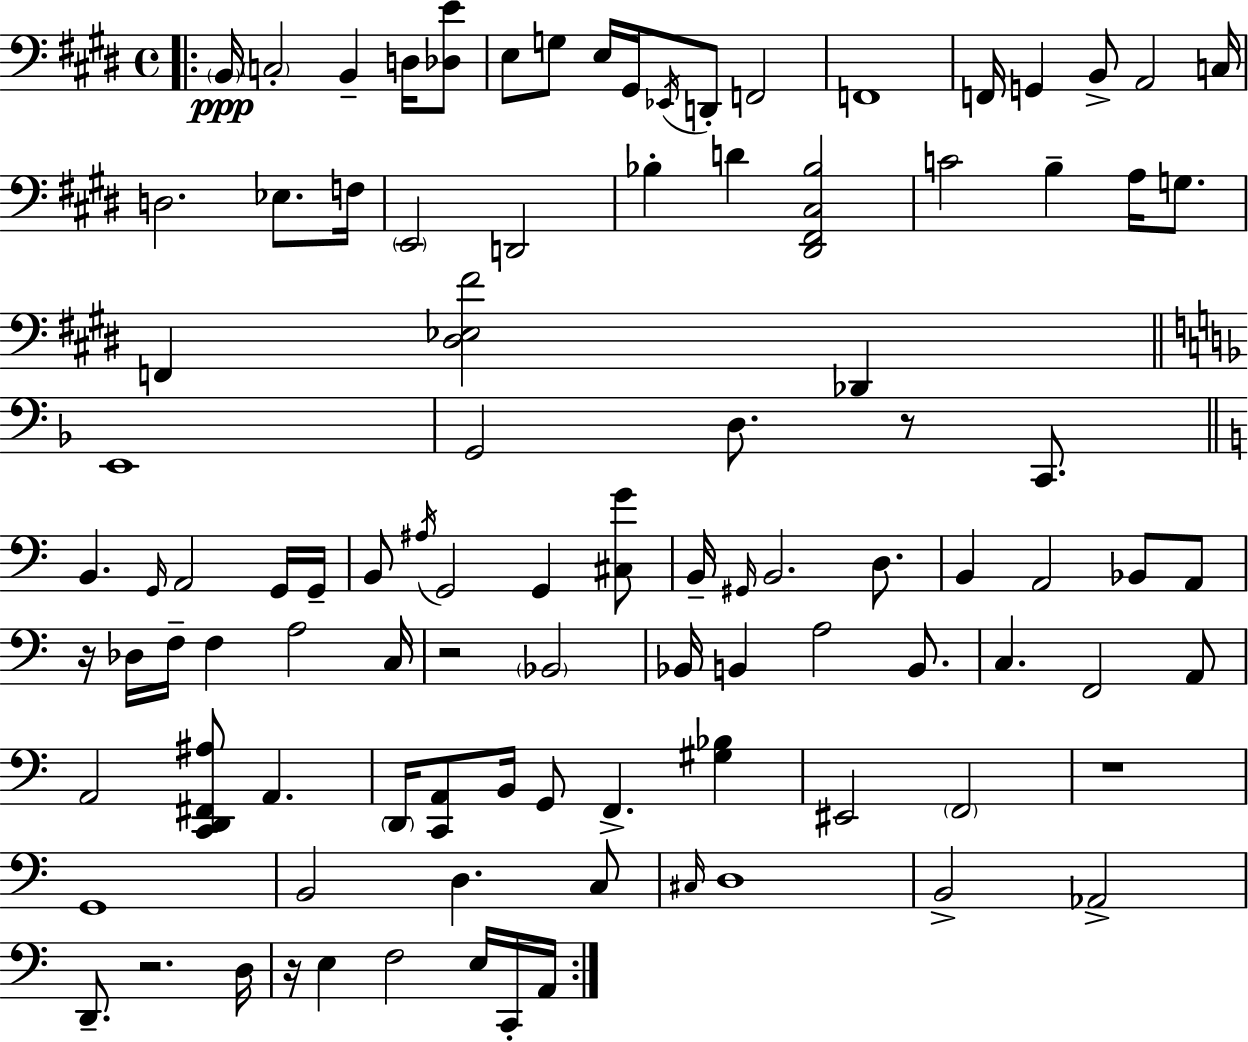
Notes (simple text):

B2/s C3/h B2/q D3/s [Db3,E4]/e E3/e G3/e E3/s G#2/s {Eb2/s} D2/e F2/h F2/w F2/s G2/q B2/e A2/h C3/s D3/h. Eb3/e. F3/s E2/h D2/h Bb3/q D4/q [D#2,F#2,C#3,Bb3]/h C4/h B3/q A3/s G3/e. F2/q [D#3,Eb3,F#4]/h Db2/q E2/w G2/h D3/e. R/e C2/e. B2/q. {G2/s} A2/h G2/s G2/s B2/e {A#3/s} G2/h G2/q [C#3,G4]/e B2/s {G#2/s} B2/h. D3/e. B2/q A2/h Bb2/e A2/e R/s Db3/s F3/s F3/q A3/h C3/s R/h Bb2/h Bb2/s B2/q A3/h B2/e. C3/q. F2/h A2/e A2/h [C2,D2,F#2,A#3]/e A2/q. D2/s [C2,A2]/e B2/s G2/e F2/q. [G#3,Bb3]/q E#2/h F2/h R/w G2/w B2/h D3/q. C3/e {C#3/s} D3/w B2/h Ab2/h D2/e. R/h. D3/s R/s E3/q F3/h E3/s C2/s A2/s